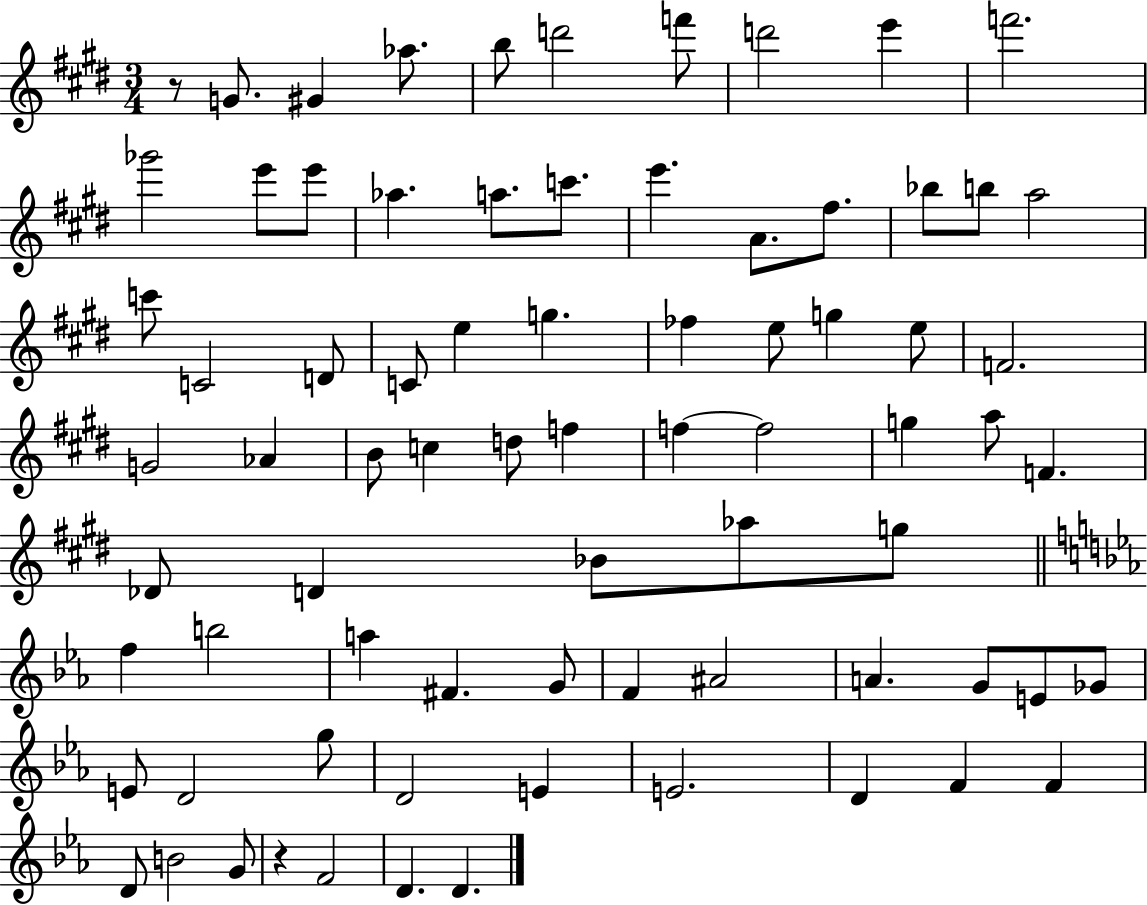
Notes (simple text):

R/e G4/e. G#4/q Ab5/e. B5/e D6/h F6/e D6/h E6/q F6/h. Gb6/h E6/e E6/e Ab5/q. A5/e. C6/e. E6/q. A4/e. F#5/e. Bb5/e B5/e A5/h C6/e C4/h D4/e C4/e E5/q G5/q. Fb5/q E5/e G5/q E5/e F4/h. G4/h Ab4/q B4/e C5/q D5/e F5/q F5/q F5/h G5/q A5/e F4/q. Db4/e D4/q Bb4/e Ab5/e G5/e F5/q B5/h A5/q F#4/q. G4/e F4/q A#4/h A4/q. G4/e E4/e Gb4/e E4/e D4/h G5/e D4/h E4/q E4/h. D4/q F4/q F4/q D4/e B4/h G4/e R/q F4/h D4/q. D4/q.